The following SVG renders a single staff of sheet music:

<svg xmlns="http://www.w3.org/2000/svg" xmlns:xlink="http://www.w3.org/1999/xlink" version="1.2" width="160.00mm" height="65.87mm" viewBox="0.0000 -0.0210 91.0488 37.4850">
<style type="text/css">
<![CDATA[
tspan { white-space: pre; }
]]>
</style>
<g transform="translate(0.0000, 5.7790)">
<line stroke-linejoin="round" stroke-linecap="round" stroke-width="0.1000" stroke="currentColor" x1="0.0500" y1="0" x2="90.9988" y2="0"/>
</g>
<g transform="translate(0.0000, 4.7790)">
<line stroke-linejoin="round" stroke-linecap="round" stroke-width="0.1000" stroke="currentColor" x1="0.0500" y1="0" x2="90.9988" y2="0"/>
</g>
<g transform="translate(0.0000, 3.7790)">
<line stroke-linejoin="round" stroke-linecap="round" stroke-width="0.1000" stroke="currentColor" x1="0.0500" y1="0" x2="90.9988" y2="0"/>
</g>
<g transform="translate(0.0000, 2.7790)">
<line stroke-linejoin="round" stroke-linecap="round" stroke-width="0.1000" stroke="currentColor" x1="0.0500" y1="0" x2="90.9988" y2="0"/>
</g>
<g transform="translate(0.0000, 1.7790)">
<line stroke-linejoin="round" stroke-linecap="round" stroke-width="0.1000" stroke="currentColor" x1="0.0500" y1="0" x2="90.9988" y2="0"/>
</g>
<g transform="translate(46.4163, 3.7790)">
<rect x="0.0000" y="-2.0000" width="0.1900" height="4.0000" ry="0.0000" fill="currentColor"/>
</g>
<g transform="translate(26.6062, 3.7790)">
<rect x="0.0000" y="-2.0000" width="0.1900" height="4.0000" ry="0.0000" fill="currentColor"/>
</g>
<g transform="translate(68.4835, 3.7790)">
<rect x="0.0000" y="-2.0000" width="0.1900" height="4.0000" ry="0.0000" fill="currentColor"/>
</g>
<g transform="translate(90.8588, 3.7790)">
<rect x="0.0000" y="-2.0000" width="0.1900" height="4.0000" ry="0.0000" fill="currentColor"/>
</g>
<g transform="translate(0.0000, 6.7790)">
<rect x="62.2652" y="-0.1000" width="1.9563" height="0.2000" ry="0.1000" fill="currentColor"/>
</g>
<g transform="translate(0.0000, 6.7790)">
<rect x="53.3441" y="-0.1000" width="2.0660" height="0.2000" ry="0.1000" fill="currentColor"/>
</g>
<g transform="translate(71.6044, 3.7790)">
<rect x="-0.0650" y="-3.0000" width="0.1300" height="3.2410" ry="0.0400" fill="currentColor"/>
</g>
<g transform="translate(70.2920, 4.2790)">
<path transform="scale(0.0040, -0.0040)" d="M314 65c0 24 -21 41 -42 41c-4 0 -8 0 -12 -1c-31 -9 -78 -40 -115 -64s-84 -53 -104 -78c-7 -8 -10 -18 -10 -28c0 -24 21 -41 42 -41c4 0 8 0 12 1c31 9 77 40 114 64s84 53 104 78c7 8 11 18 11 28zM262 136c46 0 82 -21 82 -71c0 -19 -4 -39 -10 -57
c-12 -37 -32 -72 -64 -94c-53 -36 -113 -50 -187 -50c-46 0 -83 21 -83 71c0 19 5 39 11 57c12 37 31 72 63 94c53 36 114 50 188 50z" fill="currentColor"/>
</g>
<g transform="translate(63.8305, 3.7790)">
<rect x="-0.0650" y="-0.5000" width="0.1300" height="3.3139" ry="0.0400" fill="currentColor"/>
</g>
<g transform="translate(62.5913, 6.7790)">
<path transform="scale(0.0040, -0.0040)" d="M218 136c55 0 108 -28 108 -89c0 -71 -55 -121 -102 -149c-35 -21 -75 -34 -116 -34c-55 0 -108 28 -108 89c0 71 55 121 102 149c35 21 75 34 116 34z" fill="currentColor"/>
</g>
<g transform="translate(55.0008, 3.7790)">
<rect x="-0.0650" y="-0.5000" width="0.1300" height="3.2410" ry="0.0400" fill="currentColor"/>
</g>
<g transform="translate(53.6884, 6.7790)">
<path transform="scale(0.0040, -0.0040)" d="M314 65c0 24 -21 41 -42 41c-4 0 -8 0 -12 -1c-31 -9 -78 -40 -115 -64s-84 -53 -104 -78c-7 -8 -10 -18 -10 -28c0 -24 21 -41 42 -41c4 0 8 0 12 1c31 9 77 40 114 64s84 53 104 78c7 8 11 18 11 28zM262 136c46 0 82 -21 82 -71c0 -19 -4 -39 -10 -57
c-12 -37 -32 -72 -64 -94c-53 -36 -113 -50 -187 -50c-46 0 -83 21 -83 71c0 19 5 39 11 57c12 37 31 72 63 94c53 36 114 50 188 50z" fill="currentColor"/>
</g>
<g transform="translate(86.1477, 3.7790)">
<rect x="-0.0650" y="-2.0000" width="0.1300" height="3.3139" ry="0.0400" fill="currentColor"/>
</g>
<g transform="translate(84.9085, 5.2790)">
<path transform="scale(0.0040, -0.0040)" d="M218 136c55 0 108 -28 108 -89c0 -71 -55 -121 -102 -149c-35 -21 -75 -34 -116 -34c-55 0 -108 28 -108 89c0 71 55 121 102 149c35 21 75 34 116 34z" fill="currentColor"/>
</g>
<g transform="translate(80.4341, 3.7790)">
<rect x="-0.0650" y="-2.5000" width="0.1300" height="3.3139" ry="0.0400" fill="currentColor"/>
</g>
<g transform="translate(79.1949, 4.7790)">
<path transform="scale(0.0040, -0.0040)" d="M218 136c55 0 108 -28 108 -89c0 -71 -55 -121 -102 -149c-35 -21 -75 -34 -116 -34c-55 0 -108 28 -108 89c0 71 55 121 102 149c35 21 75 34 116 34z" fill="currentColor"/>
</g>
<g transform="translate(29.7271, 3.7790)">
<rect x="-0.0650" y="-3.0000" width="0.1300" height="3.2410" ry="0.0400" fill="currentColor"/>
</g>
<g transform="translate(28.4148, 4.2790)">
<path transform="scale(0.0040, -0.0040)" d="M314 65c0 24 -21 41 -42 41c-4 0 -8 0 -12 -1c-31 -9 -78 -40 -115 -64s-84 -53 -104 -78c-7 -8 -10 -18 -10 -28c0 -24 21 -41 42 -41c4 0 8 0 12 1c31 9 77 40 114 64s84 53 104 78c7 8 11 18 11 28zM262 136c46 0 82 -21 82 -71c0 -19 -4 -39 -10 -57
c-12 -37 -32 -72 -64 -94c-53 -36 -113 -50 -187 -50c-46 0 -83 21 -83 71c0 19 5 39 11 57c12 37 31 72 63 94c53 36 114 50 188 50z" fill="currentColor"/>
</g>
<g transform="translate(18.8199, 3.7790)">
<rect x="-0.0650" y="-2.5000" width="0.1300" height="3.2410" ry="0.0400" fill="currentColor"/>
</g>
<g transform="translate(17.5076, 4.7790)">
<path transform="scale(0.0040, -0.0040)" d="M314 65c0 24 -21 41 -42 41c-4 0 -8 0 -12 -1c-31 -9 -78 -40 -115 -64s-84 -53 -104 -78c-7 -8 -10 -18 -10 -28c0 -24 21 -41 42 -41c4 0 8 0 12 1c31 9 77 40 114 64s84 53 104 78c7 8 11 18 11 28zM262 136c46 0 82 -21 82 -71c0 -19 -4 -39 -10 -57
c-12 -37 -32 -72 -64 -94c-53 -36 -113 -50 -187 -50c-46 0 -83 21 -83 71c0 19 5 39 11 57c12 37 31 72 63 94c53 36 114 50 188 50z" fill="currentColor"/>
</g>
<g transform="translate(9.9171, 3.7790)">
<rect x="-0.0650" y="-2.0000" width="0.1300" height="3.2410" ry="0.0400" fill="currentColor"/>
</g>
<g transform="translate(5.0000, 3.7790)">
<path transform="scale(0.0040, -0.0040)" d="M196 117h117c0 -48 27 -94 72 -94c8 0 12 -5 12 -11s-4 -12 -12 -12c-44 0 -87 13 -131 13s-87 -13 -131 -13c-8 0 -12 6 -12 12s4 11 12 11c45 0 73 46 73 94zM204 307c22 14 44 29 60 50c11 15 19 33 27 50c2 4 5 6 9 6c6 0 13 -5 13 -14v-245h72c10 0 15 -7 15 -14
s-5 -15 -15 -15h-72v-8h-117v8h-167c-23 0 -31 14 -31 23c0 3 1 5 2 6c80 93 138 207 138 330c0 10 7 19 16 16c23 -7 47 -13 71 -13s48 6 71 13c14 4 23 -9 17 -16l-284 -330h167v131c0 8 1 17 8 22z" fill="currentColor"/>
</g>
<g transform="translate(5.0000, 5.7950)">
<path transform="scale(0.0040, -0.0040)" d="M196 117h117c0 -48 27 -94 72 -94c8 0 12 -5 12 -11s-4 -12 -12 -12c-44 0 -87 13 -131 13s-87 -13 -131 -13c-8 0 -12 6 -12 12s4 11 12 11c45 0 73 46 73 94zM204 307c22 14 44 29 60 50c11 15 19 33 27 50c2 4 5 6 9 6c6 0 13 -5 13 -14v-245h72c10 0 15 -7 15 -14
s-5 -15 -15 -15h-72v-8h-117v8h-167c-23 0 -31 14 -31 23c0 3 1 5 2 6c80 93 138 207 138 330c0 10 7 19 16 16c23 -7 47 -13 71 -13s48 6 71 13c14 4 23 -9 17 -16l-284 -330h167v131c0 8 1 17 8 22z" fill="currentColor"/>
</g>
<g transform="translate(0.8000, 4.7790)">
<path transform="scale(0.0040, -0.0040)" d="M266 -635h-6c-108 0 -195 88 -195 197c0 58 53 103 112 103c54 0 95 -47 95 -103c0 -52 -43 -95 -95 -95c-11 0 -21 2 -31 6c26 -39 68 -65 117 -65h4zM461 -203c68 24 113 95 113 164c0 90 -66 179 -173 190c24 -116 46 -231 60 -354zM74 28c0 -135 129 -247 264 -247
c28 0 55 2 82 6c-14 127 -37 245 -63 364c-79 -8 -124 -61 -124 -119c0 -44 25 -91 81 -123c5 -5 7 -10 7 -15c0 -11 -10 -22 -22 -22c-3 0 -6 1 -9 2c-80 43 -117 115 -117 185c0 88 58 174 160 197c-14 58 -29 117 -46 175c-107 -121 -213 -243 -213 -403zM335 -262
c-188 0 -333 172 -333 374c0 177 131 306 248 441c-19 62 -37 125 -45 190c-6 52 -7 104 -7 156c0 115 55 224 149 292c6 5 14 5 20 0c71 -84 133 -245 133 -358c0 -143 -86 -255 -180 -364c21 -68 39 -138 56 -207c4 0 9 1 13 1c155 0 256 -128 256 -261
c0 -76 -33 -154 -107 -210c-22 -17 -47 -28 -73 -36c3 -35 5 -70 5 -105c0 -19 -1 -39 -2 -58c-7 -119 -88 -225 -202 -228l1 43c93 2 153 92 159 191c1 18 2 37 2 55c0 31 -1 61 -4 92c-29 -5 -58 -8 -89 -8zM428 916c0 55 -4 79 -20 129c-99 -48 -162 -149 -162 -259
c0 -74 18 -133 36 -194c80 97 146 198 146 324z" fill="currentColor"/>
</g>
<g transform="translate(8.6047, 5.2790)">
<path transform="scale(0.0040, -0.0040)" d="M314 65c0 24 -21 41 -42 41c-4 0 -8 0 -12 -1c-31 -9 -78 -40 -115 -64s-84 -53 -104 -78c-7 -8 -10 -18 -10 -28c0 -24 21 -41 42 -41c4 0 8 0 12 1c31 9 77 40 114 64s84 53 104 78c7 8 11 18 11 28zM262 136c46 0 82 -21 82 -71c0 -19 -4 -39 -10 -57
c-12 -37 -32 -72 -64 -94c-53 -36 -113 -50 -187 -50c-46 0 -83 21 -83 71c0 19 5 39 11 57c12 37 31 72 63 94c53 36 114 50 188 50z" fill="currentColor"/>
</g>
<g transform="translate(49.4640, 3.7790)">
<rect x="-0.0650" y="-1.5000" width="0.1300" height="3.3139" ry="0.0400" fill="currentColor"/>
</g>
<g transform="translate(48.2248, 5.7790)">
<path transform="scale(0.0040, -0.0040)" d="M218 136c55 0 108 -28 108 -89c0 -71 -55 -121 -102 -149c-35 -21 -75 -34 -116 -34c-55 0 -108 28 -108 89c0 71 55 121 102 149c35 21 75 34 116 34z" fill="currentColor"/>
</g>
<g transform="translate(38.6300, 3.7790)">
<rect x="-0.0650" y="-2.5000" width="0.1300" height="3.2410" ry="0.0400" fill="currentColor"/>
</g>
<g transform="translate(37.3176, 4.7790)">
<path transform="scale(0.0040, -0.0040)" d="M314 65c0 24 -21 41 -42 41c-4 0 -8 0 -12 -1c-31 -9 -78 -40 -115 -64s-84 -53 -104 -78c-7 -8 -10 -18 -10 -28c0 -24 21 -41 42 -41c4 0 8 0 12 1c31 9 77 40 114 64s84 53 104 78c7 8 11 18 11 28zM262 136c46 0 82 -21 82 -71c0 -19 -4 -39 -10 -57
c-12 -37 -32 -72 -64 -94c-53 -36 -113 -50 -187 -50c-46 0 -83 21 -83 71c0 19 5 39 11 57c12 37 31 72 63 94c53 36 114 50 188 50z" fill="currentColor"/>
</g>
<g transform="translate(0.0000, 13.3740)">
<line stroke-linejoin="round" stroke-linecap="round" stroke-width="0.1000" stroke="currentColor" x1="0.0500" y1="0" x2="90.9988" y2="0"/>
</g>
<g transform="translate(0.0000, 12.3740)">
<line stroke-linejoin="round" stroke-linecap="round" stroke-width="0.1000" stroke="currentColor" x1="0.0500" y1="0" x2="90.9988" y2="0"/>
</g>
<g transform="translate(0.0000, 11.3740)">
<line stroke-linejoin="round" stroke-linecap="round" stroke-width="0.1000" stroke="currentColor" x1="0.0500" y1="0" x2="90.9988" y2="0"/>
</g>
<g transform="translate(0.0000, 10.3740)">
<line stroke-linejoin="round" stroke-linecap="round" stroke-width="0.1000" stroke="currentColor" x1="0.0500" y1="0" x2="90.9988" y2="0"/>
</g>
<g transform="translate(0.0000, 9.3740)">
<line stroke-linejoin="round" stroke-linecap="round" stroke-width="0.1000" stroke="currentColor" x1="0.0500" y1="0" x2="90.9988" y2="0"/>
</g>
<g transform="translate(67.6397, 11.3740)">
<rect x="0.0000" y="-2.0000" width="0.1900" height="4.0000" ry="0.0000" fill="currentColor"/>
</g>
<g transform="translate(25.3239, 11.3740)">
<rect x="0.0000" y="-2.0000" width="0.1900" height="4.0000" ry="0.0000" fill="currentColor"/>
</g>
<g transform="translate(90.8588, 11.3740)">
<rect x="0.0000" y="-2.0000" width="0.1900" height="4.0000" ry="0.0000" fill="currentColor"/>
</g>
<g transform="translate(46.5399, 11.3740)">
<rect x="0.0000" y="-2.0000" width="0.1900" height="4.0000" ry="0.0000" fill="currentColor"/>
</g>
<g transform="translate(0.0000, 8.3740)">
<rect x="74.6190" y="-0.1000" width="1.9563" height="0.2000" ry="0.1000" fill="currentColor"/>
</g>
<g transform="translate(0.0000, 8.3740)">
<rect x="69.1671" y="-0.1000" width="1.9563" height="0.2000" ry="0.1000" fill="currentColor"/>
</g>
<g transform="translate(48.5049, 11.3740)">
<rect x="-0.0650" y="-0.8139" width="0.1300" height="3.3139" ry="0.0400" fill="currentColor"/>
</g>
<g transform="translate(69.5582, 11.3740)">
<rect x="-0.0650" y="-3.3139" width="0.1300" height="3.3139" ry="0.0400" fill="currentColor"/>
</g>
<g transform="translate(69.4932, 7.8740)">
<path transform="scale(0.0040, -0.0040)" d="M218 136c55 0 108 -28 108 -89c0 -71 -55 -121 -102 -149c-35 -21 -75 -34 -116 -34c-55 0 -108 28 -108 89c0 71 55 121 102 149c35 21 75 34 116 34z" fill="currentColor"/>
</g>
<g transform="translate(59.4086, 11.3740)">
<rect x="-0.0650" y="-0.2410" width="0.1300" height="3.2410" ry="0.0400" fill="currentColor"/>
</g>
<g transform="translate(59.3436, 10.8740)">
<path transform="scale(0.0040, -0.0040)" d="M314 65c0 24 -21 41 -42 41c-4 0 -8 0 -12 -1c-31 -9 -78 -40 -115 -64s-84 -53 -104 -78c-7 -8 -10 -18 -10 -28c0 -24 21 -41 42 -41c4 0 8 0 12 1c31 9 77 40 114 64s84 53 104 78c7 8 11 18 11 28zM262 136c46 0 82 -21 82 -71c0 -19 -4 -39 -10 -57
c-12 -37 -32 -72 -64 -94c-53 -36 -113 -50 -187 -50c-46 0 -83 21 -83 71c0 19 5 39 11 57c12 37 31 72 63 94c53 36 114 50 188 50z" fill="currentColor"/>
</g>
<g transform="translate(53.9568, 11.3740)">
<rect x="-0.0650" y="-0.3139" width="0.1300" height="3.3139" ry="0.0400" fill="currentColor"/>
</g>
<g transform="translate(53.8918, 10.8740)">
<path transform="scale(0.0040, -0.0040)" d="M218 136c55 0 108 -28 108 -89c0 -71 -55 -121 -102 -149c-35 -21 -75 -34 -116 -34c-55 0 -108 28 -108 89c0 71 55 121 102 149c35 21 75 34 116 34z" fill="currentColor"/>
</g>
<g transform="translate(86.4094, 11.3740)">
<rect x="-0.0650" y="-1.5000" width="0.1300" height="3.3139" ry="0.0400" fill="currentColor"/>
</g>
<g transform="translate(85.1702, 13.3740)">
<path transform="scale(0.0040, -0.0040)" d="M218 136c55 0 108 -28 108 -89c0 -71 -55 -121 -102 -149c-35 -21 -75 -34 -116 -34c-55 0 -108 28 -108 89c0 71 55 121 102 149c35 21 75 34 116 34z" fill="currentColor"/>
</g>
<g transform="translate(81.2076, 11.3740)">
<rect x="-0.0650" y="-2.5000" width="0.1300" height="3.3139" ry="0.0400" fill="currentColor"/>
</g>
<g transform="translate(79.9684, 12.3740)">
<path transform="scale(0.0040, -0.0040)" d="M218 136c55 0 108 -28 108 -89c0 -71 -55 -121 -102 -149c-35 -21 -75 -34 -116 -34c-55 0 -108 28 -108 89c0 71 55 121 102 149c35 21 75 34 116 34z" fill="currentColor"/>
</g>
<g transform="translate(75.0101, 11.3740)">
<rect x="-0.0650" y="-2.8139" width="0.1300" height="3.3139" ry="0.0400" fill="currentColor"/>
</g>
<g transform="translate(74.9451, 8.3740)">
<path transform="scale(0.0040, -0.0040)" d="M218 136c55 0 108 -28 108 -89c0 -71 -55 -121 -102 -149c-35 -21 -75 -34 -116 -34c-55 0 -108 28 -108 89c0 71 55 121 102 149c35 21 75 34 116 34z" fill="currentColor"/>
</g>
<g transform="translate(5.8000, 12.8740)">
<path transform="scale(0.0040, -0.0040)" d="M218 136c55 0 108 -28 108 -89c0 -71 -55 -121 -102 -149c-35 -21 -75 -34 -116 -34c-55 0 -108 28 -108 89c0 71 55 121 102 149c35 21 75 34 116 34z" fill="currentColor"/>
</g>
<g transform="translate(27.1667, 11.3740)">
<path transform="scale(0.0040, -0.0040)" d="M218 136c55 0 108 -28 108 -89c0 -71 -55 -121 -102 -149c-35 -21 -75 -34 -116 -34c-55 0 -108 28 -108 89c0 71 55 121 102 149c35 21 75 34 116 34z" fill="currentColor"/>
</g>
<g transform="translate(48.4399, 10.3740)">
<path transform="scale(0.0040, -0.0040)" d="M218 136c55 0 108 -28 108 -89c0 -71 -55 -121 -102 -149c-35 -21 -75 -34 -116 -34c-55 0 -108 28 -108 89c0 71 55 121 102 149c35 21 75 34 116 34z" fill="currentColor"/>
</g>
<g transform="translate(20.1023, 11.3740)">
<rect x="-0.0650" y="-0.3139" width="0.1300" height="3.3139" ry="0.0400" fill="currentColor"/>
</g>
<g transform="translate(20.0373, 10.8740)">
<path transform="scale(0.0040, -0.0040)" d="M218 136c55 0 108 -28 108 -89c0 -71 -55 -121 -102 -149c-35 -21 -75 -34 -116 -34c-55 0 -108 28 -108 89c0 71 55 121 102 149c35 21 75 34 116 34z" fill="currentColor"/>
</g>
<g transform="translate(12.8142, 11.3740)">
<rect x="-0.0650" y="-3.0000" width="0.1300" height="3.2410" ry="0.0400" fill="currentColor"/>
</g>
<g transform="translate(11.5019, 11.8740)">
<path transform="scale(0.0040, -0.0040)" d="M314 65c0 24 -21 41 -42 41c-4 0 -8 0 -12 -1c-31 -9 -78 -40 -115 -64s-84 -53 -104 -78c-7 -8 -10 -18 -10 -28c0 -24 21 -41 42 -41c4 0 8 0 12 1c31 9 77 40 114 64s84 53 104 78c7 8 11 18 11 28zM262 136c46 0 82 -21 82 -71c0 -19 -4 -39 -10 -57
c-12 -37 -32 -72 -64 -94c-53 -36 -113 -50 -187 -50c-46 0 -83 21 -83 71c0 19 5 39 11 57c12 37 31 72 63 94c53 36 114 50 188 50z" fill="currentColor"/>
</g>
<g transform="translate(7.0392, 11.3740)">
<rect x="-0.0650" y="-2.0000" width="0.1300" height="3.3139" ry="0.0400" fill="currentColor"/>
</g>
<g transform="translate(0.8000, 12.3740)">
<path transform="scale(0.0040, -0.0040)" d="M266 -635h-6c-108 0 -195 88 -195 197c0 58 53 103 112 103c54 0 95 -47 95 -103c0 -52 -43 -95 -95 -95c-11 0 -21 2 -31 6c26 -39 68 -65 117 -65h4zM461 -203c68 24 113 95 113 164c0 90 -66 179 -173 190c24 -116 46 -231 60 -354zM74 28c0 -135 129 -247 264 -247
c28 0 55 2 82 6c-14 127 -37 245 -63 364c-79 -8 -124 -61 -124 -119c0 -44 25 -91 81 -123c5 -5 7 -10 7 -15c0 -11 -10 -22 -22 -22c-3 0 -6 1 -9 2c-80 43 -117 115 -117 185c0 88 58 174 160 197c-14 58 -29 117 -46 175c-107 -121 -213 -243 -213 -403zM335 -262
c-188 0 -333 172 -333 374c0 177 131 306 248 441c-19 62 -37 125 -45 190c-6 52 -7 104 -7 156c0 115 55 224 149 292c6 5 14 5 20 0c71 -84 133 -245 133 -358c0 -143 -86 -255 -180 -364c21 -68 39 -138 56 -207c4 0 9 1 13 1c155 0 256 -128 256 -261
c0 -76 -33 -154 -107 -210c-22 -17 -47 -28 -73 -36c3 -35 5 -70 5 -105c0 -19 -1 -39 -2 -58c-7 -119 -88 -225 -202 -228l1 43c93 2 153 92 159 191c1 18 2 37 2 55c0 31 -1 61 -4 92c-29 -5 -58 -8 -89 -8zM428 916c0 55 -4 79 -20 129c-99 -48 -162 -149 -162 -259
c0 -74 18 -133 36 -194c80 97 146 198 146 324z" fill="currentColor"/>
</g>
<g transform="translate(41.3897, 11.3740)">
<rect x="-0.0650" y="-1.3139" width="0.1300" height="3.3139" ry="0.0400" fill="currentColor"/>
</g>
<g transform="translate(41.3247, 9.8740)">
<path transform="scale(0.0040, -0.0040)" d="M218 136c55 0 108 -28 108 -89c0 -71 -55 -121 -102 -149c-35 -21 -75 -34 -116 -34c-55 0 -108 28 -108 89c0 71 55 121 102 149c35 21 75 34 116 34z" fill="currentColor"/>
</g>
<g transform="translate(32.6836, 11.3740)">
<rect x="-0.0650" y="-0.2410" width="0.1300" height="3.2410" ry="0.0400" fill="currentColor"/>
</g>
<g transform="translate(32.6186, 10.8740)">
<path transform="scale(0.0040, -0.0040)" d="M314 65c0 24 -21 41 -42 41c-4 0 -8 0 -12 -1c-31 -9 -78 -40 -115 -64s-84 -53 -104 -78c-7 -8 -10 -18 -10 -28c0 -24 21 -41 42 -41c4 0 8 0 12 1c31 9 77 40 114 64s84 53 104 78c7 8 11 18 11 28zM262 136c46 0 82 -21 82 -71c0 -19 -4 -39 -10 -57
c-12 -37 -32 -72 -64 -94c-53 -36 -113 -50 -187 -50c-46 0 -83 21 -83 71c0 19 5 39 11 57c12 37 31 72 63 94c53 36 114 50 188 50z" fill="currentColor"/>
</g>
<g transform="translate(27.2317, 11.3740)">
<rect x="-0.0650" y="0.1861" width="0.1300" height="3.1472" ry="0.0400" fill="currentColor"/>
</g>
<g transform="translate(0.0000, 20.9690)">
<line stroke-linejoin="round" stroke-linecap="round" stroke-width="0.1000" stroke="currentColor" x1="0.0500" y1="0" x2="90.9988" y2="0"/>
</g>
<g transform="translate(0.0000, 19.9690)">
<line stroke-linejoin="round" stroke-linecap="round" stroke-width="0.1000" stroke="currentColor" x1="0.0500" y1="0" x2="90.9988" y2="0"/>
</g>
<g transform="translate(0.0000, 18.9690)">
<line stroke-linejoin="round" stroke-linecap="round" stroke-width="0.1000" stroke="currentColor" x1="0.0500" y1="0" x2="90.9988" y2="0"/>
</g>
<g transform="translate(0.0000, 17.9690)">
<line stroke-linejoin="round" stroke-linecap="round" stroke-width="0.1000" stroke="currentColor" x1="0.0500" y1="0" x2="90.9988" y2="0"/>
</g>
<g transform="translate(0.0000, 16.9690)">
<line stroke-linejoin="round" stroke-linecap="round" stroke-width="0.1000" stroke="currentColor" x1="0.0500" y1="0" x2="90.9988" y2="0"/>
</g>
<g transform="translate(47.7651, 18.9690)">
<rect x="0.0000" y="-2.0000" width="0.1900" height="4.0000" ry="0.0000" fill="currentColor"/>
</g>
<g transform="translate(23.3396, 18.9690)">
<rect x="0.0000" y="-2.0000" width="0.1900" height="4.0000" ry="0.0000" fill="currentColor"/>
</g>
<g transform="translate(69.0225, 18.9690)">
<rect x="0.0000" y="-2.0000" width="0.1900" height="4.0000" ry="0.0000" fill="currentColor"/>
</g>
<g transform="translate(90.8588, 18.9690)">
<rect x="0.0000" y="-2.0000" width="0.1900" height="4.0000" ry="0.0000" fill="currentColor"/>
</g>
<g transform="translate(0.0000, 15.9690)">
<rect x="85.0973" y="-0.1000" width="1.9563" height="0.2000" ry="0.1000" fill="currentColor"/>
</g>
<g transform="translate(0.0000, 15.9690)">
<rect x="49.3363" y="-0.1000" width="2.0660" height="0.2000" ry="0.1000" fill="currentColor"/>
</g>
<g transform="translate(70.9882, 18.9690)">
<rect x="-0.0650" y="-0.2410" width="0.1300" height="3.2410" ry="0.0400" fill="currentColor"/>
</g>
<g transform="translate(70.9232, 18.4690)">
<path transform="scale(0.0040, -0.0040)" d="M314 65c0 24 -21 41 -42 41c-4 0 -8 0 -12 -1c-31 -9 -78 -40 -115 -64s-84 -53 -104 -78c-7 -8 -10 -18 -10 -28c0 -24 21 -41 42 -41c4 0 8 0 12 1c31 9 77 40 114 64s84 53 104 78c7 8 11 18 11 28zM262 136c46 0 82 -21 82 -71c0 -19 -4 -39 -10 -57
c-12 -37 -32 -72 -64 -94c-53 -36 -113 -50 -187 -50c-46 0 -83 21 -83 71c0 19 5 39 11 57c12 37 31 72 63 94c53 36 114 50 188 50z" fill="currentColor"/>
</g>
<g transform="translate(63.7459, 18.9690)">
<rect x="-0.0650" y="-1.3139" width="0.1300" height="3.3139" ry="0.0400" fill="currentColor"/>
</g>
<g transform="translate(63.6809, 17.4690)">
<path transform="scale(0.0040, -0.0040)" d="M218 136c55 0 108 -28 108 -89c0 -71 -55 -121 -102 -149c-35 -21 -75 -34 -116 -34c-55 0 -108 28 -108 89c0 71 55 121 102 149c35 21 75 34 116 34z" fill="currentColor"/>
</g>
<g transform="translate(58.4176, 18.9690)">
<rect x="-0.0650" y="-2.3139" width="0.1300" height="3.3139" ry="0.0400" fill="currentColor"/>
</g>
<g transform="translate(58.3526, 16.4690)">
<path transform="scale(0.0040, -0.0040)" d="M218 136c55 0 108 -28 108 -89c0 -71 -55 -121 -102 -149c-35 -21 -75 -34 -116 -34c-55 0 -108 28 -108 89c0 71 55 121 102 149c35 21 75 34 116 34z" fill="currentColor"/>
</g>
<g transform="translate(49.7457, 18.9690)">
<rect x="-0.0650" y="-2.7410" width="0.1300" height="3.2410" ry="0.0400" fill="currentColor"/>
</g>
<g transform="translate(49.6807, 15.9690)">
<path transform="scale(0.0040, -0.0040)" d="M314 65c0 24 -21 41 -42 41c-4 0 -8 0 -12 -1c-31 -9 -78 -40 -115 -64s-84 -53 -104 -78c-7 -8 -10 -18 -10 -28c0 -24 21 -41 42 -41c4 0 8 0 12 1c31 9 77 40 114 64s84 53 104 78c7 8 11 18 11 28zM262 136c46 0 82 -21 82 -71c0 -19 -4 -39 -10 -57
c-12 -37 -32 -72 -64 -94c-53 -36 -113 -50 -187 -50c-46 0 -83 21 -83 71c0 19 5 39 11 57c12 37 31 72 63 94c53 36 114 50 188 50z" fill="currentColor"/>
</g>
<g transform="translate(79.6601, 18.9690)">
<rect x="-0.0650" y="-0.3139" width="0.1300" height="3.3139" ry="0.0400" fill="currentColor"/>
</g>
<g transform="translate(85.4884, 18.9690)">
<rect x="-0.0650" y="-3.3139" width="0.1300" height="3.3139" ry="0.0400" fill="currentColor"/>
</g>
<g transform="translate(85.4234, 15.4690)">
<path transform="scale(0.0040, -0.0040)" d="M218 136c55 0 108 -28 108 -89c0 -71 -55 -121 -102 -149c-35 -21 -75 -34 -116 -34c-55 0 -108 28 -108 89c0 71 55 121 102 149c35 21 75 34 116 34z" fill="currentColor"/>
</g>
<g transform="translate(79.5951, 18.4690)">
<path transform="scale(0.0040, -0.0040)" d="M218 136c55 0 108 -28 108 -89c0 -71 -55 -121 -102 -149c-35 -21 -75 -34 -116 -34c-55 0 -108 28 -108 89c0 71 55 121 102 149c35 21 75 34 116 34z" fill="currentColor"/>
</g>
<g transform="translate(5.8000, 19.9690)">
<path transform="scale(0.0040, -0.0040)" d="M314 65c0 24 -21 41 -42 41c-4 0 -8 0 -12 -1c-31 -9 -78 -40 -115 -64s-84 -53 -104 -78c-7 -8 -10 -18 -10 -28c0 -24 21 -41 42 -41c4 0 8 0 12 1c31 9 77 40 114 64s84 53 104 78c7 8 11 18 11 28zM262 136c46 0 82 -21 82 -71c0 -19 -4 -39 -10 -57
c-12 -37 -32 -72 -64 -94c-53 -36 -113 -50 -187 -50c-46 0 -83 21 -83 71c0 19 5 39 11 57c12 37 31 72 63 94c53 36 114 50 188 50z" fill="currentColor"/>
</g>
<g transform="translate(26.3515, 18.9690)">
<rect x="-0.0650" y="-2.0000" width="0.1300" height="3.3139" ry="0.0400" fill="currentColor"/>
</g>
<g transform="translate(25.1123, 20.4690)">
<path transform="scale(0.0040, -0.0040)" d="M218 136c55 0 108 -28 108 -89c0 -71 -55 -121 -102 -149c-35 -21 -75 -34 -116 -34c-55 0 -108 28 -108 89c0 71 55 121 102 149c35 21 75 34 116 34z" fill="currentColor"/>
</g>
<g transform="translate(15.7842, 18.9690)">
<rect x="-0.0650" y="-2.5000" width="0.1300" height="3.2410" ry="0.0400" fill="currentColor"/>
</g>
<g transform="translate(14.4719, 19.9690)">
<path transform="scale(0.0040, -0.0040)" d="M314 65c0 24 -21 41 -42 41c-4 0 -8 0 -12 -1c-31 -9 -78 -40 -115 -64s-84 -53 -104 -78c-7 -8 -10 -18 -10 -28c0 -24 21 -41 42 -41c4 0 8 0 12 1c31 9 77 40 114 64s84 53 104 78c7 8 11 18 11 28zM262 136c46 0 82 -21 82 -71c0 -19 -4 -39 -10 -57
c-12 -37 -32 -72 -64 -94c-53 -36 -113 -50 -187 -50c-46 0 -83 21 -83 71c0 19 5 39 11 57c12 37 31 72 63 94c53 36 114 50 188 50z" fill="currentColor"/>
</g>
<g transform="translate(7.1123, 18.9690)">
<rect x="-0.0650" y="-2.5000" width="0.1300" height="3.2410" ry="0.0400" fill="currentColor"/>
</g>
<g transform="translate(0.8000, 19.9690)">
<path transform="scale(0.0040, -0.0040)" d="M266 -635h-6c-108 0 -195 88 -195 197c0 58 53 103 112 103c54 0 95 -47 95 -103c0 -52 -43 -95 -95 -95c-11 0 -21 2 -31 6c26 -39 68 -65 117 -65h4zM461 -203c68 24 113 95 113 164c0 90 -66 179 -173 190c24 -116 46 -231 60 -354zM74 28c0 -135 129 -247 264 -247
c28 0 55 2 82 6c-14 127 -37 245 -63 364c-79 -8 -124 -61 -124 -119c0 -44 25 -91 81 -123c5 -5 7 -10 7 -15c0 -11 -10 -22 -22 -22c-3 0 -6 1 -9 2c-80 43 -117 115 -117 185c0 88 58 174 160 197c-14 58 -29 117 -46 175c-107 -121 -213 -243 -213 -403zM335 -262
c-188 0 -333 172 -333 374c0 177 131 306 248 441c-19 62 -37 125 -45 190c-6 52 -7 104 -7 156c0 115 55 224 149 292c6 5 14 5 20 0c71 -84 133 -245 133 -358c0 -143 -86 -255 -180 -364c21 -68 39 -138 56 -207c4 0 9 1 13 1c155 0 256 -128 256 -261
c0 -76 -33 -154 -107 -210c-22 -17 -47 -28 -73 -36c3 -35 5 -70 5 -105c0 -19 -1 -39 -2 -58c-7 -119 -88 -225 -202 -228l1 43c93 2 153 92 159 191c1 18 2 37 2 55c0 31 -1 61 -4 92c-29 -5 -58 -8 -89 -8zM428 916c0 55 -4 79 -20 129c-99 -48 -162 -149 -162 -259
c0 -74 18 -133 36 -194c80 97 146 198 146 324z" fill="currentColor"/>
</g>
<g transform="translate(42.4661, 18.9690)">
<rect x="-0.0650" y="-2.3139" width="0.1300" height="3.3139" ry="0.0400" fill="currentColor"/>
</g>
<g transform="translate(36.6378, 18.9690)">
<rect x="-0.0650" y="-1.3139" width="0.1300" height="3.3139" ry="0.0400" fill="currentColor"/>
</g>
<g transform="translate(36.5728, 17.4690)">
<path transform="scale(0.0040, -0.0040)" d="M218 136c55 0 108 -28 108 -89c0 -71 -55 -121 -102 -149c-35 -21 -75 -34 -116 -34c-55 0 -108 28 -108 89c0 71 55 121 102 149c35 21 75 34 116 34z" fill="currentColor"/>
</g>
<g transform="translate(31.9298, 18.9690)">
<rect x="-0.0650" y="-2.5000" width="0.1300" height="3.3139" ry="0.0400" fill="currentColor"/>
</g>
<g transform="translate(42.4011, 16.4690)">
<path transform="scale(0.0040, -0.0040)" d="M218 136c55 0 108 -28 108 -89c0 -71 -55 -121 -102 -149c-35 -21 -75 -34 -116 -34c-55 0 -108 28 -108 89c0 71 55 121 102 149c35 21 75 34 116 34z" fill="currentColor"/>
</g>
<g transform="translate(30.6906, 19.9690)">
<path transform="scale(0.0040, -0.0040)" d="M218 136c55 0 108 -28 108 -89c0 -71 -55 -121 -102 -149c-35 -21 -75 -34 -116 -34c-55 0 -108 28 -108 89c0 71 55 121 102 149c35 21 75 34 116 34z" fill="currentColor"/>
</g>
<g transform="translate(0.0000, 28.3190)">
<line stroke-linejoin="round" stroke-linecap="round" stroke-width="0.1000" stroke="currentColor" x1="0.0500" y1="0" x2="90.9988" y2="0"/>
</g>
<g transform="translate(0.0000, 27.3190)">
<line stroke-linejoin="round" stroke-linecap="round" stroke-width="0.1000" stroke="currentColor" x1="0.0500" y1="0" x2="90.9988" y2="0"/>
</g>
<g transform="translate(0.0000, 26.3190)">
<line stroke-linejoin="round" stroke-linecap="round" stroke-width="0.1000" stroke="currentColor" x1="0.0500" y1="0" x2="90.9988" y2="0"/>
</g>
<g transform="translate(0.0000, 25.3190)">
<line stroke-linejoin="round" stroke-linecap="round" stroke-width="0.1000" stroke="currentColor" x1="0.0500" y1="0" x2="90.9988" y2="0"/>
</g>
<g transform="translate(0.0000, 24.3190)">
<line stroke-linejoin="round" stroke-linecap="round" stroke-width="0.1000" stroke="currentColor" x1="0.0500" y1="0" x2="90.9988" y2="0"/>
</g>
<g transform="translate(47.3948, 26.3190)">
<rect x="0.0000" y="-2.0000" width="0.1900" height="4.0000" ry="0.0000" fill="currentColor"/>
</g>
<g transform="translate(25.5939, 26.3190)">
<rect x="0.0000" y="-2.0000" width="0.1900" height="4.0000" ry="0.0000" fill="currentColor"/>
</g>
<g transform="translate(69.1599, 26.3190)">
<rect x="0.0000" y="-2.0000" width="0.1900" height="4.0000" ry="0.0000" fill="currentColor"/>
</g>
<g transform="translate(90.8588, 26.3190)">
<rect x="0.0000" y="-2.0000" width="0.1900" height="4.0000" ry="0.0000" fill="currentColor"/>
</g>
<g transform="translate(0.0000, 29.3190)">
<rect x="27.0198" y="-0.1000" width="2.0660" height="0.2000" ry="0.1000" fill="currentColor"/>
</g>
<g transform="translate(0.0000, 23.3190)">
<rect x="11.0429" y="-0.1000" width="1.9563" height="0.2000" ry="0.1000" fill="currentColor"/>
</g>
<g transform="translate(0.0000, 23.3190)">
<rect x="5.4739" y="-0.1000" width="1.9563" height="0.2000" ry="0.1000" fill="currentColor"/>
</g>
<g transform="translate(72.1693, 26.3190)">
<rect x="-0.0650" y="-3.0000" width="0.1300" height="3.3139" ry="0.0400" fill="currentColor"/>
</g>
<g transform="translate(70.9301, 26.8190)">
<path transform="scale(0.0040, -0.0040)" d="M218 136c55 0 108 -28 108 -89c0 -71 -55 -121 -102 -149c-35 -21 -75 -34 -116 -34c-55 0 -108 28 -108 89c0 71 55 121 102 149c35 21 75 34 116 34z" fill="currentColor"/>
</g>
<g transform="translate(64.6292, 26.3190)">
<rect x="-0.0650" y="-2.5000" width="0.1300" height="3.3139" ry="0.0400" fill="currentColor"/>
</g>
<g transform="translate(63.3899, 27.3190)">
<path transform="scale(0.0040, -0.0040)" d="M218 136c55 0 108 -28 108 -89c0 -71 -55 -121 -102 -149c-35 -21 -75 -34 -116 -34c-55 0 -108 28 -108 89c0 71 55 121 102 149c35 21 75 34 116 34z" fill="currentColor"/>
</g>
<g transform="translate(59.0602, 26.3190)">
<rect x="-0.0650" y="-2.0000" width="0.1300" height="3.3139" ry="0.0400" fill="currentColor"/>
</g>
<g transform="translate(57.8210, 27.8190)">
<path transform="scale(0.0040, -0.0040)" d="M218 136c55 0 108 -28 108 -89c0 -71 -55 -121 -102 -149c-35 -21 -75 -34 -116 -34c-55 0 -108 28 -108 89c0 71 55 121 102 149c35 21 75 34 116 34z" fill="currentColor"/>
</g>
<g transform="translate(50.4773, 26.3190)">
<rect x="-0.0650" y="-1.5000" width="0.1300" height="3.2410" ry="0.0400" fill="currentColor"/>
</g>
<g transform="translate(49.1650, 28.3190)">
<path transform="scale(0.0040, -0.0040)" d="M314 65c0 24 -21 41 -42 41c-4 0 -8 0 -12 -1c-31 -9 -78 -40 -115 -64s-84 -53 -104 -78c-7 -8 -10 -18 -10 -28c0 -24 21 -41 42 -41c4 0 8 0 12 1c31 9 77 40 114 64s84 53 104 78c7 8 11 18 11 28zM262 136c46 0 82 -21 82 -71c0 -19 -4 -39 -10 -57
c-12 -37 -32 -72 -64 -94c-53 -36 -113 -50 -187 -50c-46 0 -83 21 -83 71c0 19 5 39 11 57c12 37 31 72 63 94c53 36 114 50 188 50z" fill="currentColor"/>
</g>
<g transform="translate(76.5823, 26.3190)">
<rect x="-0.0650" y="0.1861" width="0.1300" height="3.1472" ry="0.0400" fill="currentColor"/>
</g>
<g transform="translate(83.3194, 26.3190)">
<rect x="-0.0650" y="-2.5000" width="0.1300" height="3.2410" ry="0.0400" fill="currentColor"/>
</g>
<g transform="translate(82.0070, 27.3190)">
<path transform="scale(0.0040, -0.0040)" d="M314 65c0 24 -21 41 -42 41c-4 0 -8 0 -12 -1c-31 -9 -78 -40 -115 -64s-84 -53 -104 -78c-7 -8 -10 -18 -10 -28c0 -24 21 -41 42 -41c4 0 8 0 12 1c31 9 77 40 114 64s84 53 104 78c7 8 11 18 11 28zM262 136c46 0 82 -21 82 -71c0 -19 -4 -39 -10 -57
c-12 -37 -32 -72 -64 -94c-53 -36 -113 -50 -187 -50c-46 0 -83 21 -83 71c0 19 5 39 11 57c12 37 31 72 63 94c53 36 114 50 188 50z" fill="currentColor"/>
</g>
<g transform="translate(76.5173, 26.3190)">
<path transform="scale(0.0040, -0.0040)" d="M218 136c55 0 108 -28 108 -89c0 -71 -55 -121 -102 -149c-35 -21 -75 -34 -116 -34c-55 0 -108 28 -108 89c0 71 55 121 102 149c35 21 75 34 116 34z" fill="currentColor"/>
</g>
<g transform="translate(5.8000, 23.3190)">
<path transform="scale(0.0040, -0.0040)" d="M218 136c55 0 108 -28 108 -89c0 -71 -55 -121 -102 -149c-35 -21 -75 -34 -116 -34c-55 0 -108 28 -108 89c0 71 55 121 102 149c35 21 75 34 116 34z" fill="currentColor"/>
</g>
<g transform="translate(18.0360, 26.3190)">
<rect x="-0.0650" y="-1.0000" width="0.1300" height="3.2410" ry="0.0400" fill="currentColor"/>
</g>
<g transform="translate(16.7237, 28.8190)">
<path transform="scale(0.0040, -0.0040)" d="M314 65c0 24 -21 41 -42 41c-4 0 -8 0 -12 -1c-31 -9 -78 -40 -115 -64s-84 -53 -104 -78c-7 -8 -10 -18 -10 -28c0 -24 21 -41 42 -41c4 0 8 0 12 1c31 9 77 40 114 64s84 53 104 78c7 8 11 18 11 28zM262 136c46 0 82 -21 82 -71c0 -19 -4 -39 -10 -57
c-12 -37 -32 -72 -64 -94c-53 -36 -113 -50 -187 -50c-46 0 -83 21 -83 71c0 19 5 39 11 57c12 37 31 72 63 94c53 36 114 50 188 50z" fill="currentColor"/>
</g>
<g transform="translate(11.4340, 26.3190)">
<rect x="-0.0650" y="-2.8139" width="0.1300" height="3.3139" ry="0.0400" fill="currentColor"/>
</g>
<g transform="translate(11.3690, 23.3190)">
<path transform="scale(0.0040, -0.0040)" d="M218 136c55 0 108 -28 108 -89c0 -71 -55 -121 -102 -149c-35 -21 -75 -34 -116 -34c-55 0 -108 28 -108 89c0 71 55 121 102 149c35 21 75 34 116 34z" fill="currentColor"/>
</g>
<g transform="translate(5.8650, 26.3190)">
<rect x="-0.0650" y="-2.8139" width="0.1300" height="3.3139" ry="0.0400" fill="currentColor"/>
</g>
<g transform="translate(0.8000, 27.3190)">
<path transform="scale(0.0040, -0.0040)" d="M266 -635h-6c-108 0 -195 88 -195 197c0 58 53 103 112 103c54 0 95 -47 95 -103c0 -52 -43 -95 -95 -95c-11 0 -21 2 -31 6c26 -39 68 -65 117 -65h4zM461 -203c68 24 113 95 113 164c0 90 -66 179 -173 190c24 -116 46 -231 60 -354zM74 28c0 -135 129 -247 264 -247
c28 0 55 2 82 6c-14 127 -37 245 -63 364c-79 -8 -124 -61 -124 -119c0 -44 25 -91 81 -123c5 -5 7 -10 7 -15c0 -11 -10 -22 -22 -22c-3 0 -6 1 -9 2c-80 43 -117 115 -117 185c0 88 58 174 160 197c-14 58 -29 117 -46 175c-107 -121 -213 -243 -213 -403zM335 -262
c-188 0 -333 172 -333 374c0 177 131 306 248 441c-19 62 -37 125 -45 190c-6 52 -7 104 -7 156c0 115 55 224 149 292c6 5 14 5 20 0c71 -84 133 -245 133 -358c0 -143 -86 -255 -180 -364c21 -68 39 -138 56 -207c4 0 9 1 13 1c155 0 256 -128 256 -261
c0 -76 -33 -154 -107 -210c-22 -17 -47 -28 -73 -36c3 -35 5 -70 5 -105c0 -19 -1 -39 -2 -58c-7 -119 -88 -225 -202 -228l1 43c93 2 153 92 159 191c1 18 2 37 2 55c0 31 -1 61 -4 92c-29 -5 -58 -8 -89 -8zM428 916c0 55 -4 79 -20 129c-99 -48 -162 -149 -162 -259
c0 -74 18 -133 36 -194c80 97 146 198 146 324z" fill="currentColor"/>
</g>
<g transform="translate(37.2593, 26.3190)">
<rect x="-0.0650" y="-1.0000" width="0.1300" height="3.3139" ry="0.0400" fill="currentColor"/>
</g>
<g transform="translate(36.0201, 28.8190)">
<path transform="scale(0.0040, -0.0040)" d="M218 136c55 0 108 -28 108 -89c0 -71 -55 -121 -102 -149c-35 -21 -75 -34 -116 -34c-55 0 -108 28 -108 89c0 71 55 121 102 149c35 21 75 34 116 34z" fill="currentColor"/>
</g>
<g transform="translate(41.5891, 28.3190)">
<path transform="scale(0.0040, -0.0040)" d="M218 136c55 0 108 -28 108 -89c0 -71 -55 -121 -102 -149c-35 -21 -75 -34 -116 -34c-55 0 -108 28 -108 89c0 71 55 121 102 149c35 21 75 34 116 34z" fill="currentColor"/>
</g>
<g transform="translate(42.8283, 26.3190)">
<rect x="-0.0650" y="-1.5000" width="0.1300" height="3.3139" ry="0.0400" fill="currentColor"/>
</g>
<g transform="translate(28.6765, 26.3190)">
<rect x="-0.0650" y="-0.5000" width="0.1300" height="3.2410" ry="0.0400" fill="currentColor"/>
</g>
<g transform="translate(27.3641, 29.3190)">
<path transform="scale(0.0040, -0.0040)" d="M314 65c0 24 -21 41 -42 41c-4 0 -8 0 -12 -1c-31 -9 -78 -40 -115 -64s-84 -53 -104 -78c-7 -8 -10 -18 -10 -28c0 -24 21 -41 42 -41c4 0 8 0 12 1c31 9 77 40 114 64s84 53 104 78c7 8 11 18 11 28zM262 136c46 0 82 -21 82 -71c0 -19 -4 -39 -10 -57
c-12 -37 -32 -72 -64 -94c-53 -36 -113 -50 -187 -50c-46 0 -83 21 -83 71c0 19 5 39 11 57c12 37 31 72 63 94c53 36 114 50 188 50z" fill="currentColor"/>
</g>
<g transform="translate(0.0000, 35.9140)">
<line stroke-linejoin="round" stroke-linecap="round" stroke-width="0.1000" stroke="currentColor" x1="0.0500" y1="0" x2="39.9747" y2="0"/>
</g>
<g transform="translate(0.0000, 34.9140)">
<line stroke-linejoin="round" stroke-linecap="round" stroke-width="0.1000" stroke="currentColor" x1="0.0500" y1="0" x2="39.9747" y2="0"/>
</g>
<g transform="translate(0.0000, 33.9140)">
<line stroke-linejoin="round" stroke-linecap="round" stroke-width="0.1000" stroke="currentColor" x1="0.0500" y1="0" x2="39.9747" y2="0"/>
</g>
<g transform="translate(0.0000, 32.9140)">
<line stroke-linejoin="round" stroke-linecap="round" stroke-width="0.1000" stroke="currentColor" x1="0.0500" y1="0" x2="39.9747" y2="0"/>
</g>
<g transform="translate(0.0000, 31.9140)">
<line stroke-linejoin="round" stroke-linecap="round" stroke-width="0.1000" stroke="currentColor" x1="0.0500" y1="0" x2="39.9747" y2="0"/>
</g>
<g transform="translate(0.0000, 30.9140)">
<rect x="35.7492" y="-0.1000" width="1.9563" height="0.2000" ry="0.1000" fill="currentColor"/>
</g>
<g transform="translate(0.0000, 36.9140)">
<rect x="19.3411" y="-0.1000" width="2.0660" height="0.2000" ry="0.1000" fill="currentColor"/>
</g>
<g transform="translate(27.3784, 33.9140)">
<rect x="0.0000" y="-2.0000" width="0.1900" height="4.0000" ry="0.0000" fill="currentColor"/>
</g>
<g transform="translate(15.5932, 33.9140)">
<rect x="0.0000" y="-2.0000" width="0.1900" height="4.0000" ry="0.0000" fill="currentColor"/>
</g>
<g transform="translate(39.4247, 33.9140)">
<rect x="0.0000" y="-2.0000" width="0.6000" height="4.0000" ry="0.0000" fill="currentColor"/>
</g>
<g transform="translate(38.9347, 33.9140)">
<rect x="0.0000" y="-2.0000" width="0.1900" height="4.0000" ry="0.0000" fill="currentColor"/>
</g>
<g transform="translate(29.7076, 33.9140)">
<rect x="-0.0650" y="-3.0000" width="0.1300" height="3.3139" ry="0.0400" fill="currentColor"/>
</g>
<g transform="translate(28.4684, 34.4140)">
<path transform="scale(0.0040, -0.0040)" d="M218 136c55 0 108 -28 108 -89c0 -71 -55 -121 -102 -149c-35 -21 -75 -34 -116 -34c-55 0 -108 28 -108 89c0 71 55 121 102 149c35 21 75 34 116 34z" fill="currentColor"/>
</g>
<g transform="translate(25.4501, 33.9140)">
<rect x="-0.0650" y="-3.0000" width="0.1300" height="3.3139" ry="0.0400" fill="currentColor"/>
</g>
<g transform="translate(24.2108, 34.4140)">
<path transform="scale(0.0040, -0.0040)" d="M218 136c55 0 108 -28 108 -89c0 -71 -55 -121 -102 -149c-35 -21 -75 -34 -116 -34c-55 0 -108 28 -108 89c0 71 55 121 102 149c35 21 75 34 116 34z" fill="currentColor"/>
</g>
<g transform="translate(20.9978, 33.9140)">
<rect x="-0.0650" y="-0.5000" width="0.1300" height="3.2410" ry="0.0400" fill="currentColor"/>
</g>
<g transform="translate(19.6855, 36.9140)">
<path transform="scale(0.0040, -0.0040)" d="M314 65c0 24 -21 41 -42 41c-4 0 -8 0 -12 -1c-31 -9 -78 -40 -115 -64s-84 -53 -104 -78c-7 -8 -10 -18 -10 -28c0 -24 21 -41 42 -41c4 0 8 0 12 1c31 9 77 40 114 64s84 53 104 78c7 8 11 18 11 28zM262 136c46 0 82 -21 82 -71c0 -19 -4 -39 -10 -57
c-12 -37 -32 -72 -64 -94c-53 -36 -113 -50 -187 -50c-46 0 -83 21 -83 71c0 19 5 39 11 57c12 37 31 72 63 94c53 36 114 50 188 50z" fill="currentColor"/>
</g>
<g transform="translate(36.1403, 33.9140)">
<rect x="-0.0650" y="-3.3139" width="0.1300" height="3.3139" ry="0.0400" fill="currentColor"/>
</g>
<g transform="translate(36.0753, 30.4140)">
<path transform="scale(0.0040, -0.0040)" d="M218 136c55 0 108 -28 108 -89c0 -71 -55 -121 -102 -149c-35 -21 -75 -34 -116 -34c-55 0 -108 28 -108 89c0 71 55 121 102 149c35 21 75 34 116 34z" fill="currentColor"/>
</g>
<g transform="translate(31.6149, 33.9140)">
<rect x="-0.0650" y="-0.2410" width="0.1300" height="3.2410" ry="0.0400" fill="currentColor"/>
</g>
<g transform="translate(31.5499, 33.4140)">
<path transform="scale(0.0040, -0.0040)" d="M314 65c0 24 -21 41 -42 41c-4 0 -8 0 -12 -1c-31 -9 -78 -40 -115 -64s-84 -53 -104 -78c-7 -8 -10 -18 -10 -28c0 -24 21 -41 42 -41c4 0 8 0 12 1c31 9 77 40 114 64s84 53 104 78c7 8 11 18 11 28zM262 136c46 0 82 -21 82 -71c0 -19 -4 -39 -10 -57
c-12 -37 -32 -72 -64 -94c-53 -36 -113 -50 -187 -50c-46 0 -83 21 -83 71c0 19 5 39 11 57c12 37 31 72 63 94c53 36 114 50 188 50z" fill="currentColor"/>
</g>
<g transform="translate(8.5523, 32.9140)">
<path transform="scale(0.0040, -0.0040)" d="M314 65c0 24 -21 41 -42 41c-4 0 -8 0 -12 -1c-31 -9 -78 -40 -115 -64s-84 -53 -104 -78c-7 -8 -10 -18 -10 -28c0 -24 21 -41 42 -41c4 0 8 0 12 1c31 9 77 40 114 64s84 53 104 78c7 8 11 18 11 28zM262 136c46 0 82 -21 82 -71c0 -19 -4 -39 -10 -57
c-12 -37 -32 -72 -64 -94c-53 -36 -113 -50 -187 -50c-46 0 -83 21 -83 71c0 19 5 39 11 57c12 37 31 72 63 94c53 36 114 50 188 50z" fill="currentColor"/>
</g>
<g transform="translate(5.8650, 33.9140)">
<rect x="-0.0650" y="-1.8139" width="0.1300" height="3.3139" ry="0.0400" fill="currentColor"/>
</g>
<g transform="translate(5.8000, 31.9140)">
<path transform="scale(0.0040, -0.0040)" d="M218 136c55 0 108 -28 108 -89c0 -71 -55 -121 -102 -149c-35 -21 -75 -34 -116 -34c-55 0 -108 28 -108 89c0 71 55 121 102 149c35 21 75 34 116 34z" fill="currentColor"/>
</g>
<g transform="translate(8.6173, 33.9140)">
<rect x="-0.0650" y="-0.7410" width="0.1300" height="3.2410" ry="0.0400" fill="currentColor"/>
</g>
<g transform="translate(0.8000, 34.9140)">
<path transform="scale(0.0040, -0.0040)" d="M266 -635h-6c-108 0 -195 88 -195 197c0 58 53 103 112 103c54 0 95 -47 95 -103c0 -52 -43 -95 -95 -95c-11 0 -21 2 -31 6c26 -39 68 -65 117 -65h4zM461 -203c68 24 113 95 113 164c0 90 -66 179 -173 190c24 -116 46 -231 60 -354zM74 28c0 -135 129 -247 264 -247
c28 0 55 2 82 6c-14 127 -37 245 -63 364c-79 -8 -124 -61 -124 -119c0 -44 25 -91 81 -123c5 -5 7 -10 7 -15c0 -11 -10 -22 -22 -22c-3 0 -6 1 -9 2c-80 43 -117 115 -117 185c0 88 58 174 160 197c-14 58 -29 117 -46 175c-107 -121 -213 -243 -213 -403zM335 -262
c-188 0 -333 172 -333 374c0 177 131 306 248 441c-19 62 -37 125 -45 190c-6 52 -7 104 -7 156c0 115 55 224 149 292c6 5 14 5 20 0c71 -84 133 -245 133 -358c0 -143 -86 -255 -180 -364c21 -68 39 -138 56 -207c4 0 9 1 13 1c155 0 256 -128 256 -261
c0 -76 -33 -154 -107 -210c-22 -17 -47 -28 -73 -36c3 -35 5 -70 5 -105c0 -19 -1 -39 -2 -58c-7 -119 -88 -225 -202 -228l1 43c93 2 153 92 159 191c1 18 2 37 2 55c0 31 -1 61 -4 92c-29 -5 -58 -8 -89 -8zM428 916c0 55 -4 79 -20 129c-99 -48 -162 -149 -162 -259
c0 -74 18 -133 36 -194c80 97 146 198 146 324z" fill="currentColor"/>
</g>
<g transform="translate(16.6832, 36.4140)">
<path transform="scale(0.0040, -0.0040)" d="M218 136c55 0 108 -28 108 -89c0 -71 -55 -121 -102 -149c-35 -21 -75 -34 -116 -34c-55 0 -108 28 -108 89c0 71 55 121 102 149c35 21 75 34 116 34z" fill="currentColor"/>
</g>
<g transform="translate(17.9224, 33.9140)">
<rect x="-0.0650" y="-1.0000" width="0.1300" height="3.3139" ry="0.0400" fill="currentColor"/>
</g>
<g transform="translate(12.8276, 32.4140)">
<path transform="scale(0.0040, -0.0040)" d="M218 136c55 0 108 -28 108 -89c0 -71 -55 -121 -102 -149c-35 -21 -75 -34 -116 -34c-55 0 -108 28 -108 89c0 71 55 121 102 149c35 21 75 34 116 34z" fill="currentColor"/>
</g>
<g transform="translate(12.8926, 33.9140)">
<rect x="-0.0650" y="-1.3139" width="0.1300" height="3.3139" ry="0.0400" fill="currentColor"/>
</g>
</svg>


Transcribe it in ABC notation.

X:1
T:
M:4/4
L:1/8
K:C
F4 G4 | A4 G4 | E2 C4 C2 | A4 G2 F2 |
F2 A4 c2 | B2 c4 e2 | d2 c2 c4 | b2 a2 G2 E2 |
G4 G4 | F2 G2 e2 g2 | a4 g2 e2 | c4 c2 b2 |
a2 a2 D4 | C4 D2 E2 | E4 F2 G2 | A2 B2 G4 |
f2 d4 e2 | D2 C4 A2 | A2 c4 b2 |]